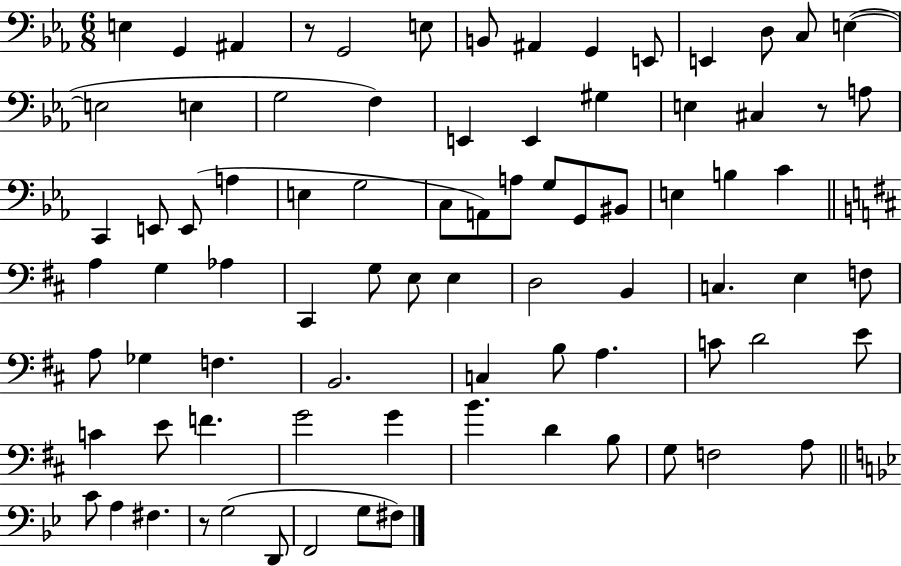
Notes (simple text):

E3/q G2/q A#2/q R/e G2/h E3/e B2/e A#2/q G2/q E2/e E2/q D3/e C3/e E3/q E3/h E3/q G3/h F3/q E2/q E2/q G#3/q E3/q C#3/q R/e A3/e C2/q E2/e E2/e A3/q E3/q G3/h C3/e A2/e A3/e G3/e G2/e B#2/e E3/q B3/q C4/q A3/q G3/q Ab3/q C#2/q G3/e E3/e E3/q D3/h B2/q C3/q. E3/q F3/e A3/e Gb3/q F3/q. B2/h. C3/q B3/e A3/q. C4/e D4/h E4/e C4/q E4/e F4/q. G4/h G4/q B4/q. D4/q B3/e G3/e F3/h A3/e C4/e A3/q F#3/q. R/e G3/h D2/e F2/h G3/e F#3/e